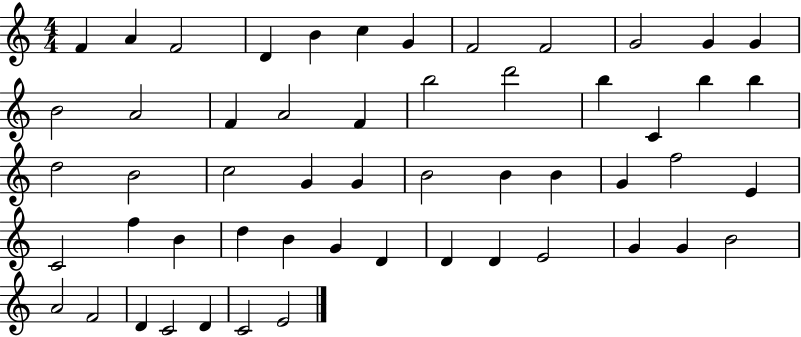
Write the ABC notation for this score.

X:1
T:
M:4/4
L:1/8
K:C
F2 A2 F4 | D2 B2 c2 G2 | F4 F4 | G4 G2 G2 |
B4 A4 | F2 A4 F2 | b4 d'4 | b2 C2 b2 b2 |
d4 B4 | c4 G2 G2 | B4 B2 B2 | G2 f4 E2 |
C4 f2 B2 | d2 B2 G2 D2 | D2 D2 E4 | G2 G2 B4 |
A4 F4 | D2 C4 D2 | C4 E4 |]